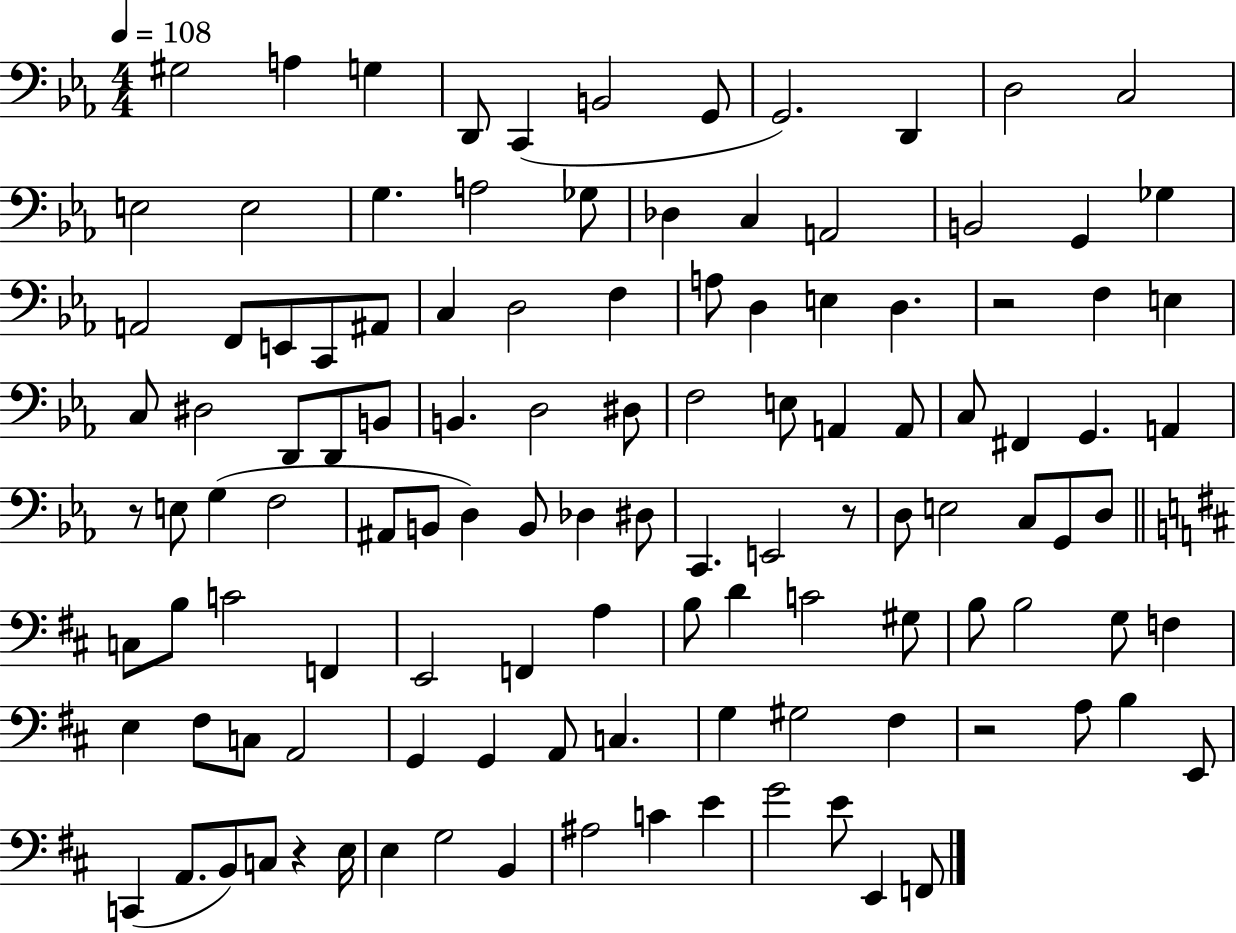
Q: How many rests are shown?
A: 5